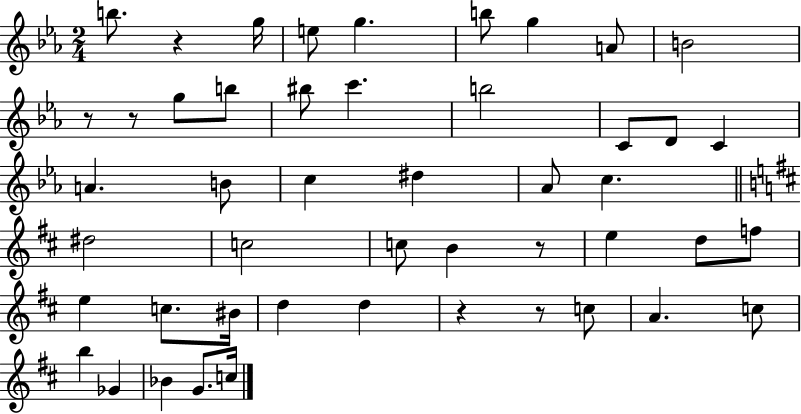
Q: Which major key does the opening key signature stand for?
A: Eb major